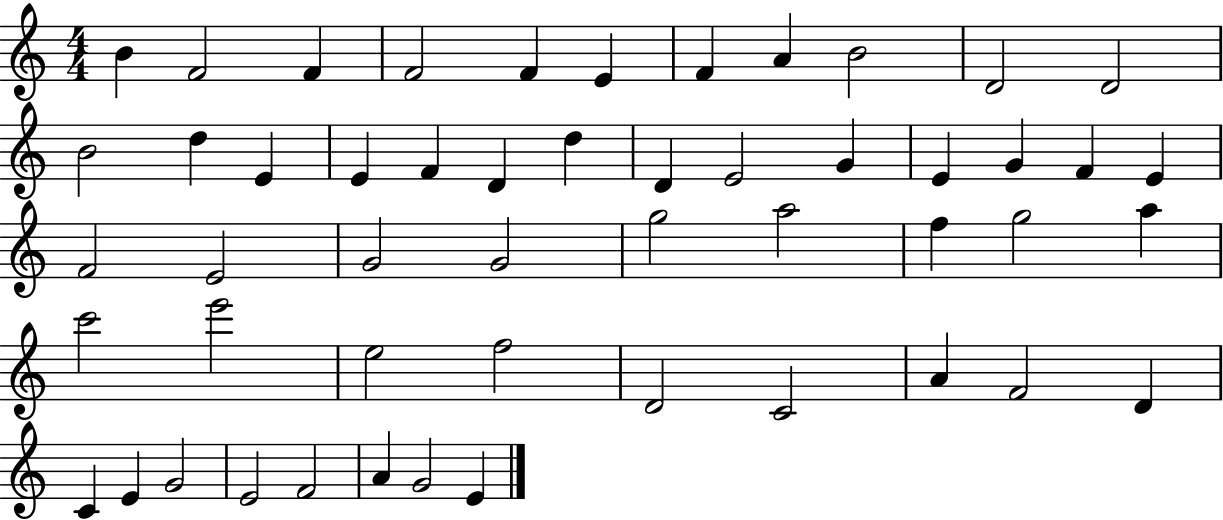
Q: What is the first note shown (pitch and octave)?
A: B4